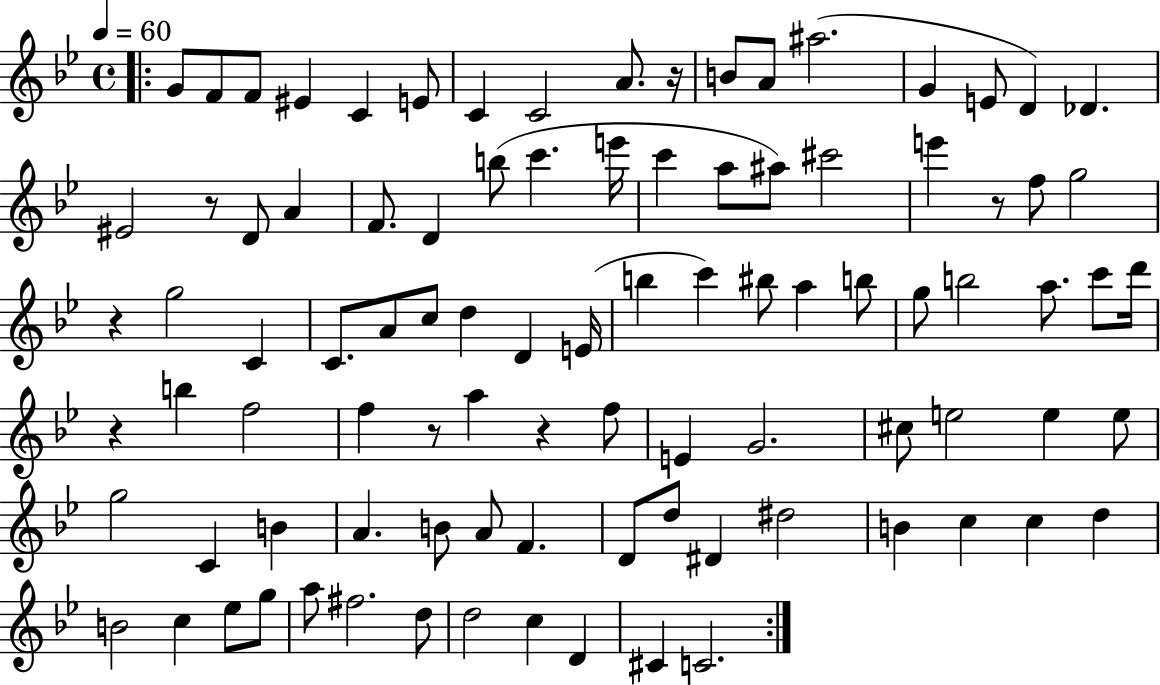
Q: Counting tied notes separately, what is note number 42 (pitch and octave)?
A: B#5